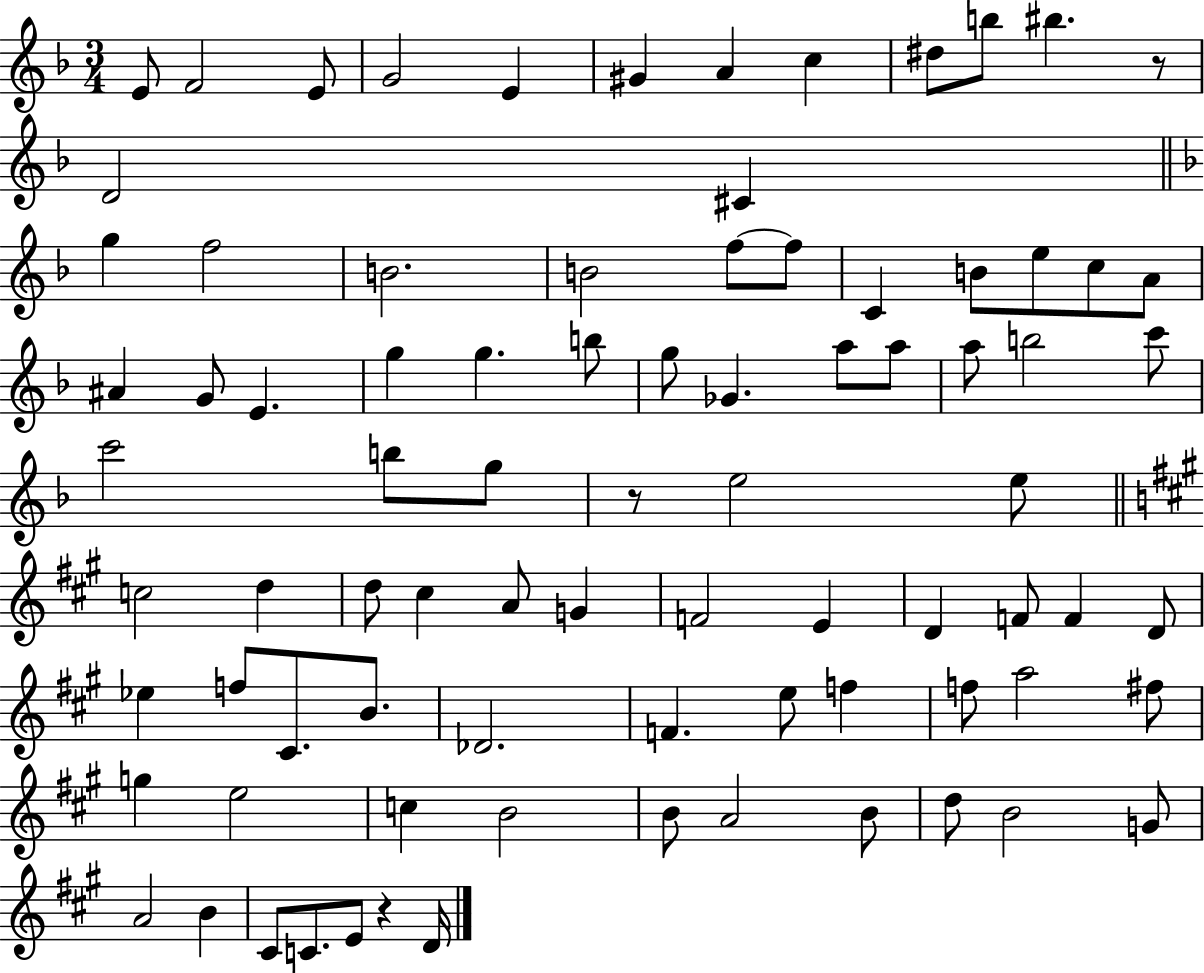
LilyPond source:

{
  \clef treble
  \numericTimeSignature
  \time 3/4
  \key f \major
  e'8 f'2 e'8 | g'2 e'4 | gis'4 a'4 c''4 | dis''8 b''8 bis''4. r8 | \break d'2 cis'4 | \bar "||" \break \key f \major g''4 f''2 | b'2. | b'2 f''8~ f''8 | c'4 b'8 e''8 c''8 a'8 | \break ais'4 g'8 e'4. | g''4 g''4. b''8 | g''8 ges'4. a''8 a''8 | a''8 b''2 c'''8 | \break c'''2 b''8 g''8 | r8 e''2 e''8 | \bar "||" \break \key a \major c''2 d''4 | d''8 cis''4 a'8 g'4 | f'2 e'4 | d'4 f'8 f'4 d'8 | \break ees''4 f''8 cis'8. b'8. | des'2. | f'4. e''8 f''4 | f''8 a''2 fis''8 | \break g''4 e''2 | c''4 b'2 | b'8 a'2 b'8 | d''8 b'2 g'8 | \break a'2 b'4 | cis'8 c'8. e'8 r4 d'16 | \bar "|."
}